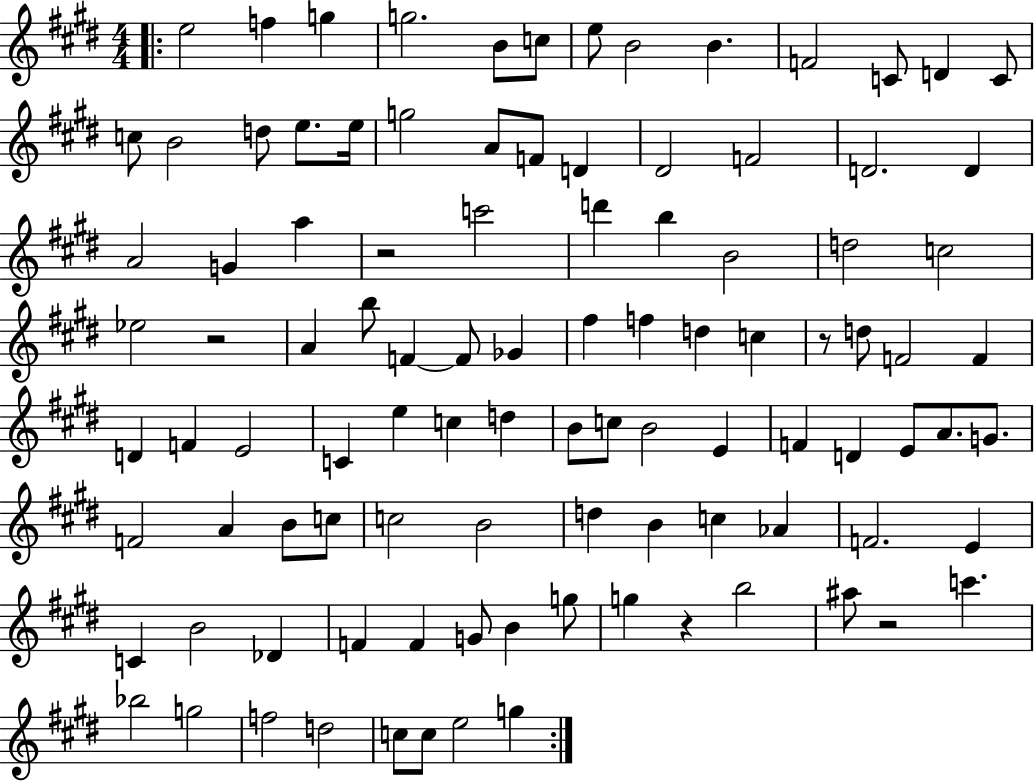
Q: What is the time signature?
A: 4/4